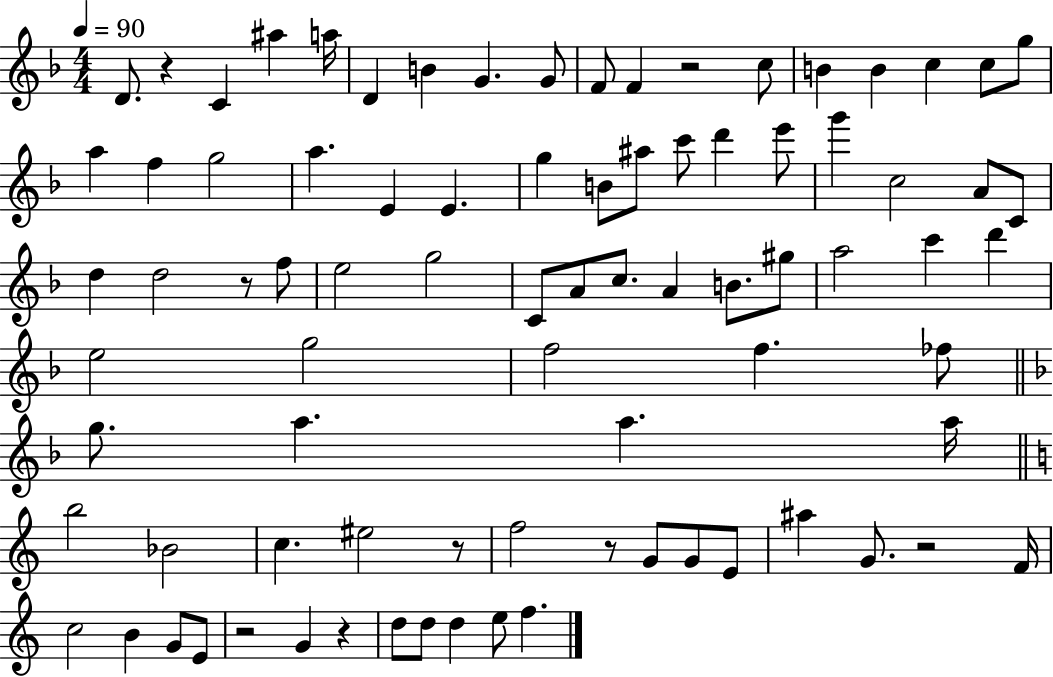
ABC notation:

X:1
T:
M:4/4
L:1/8
Q:1/4=90
K:F
D3/2 z2 C2 ^a2 =a/2 | D2 =B2 G3 G | F F2 z4 c | =B2 =B2 c2 c g |
a2 f2 g4 | a3 E2 E3 | g2 =B ^a c' d'2 e' | g'2 c4 A C |
d2 d4 z f | e4 g4 | C A c3/2 A2 =B3/2 ^g | a4 c'2 d'2 |
e4 g4 | f4 f3 _f ||
K:Dm
g3/2 a3 a3 a/2 ||
K:Am
b4 _B4 | c3 ^e4 z | f4 z G G E | ^a2 G3/2 z4 F/2 |
c4 B2 G E | z4 G2 z2 | d d d2 e f3 |]